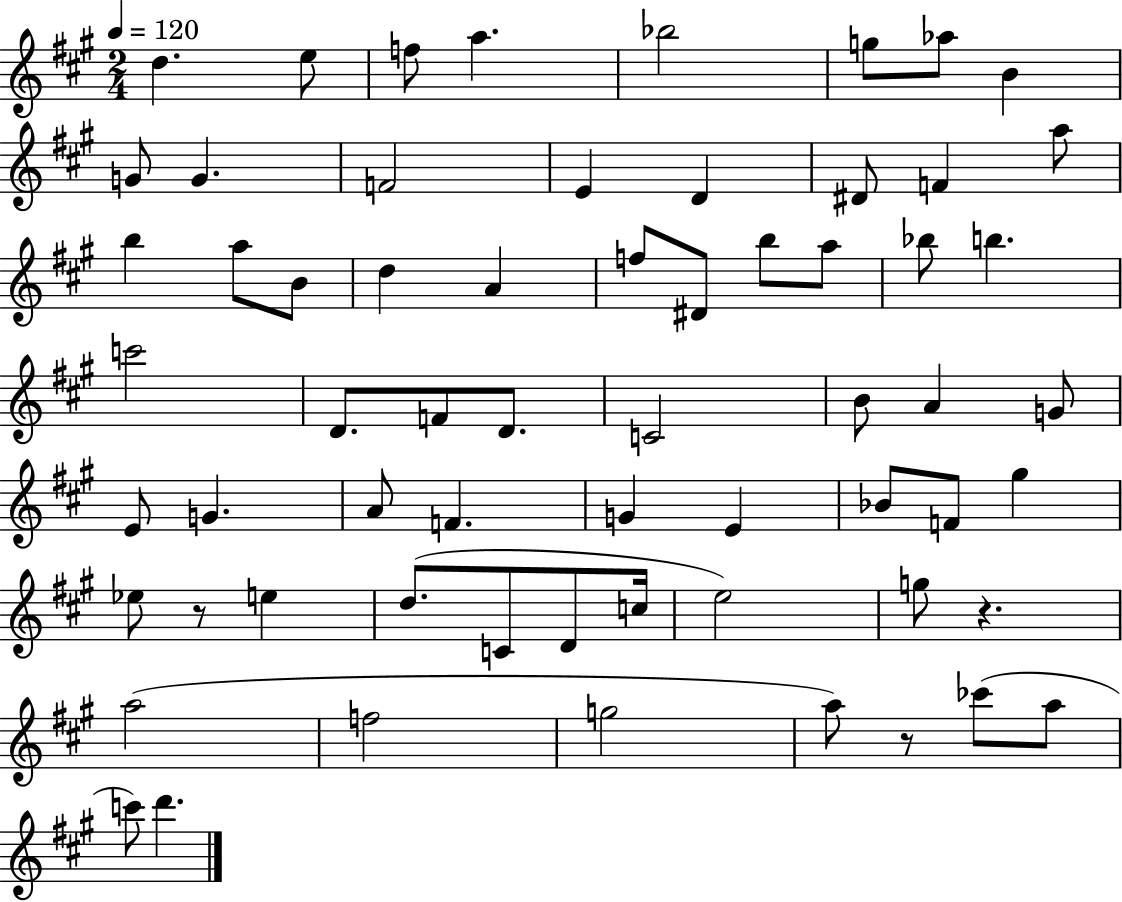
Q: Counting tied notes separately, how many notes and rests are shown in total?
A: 63